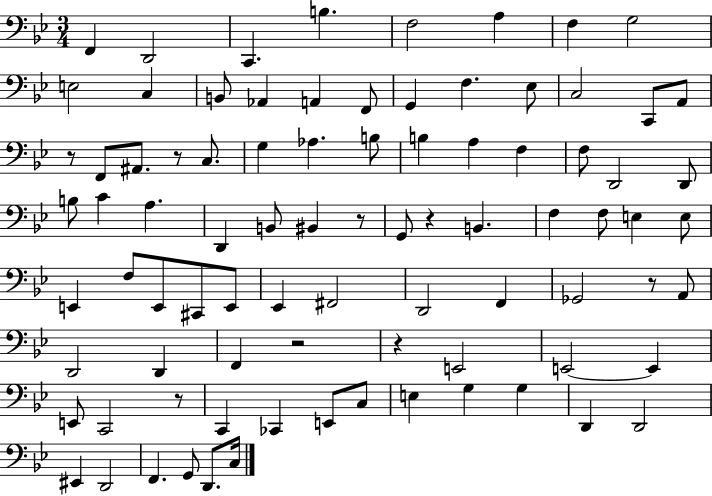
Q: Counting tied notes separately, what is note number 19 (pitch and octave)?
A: C2